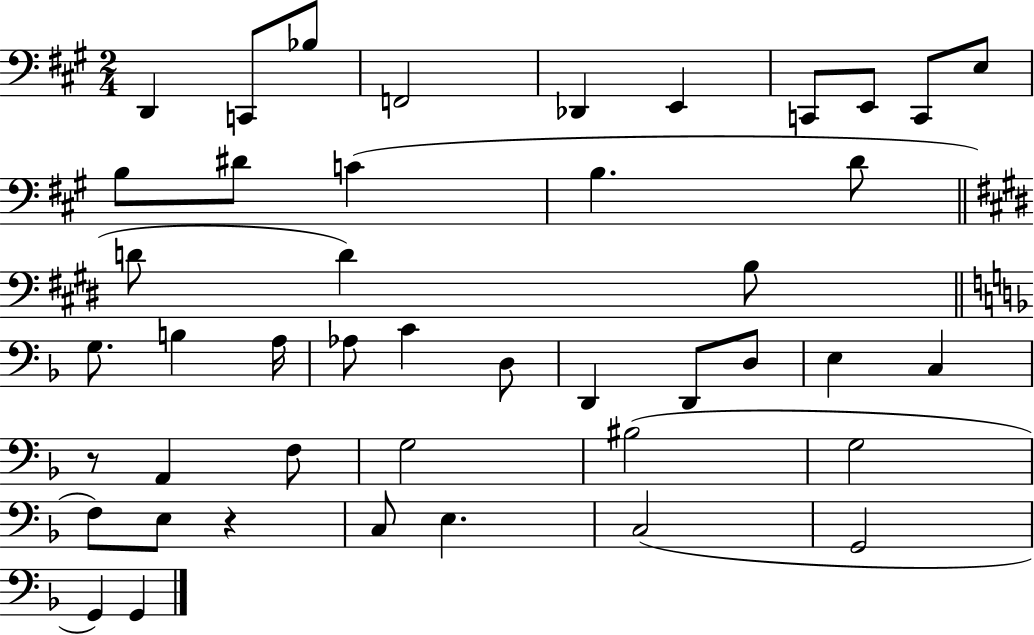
D2/q C2/e Bb3/e F2/h Db2/q E2/q C2/e E2/e C2/e E3/e B3/e D#4/e C4/q B3/q. D4/e D4/e D4/q B3/e G3/e. B3/q A3/s Ab3/e C4/q D3/e D2/q D2/e D3/e E3/q C3/q R/e A2/q F3/e G3/h B#3/h G3/h F3/e E3/e R/q C3/e E3/q. C3/h G2/h G2/q G2/q